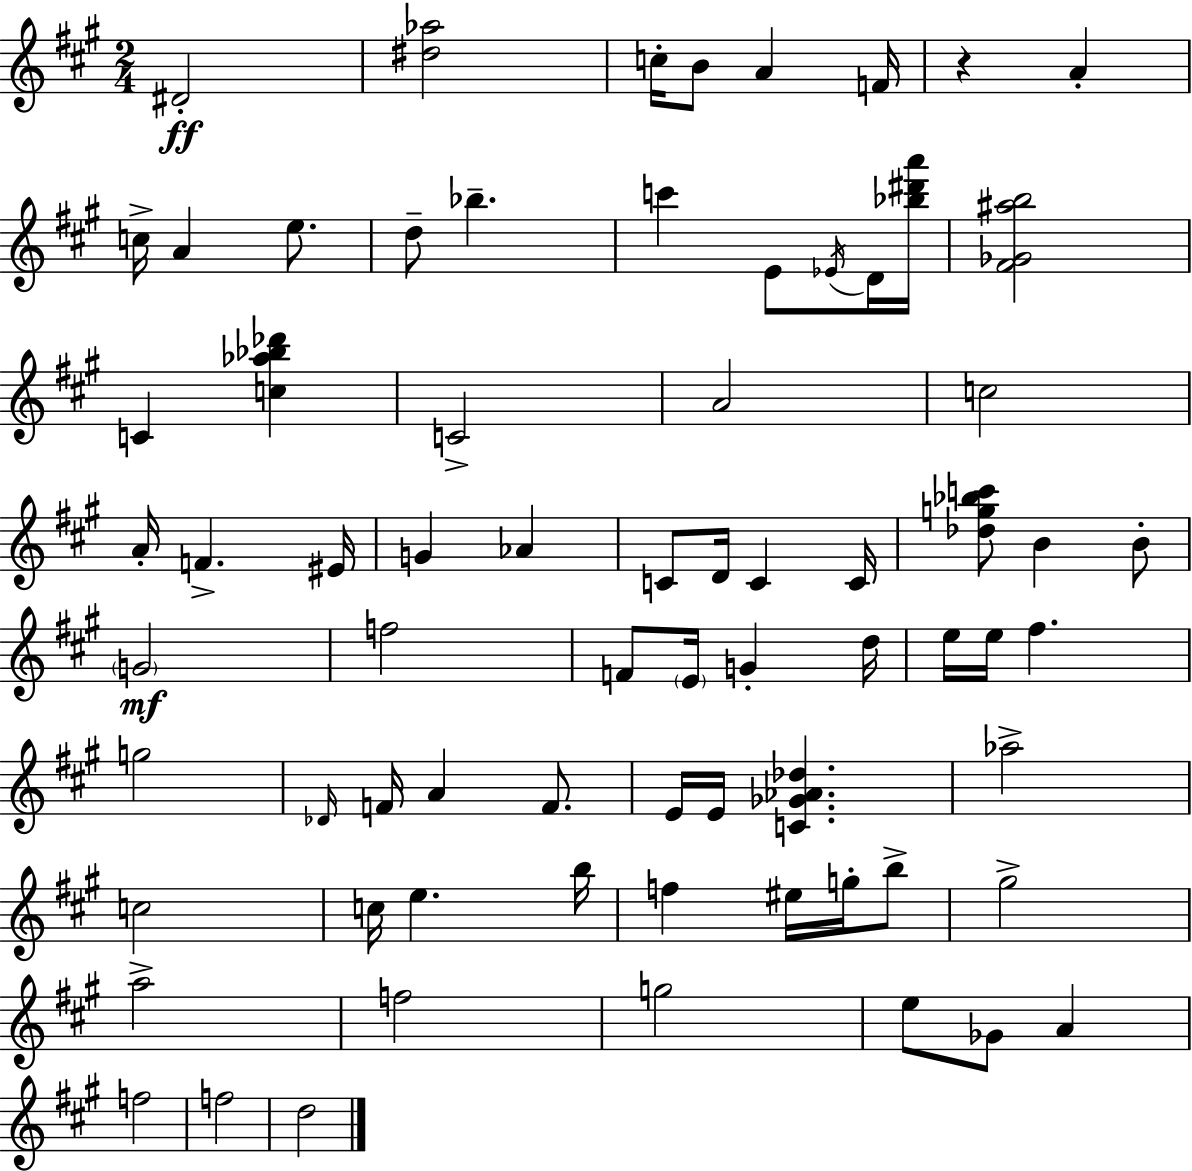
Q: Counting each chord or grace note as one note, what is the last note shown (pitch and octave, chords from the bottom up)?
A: D5